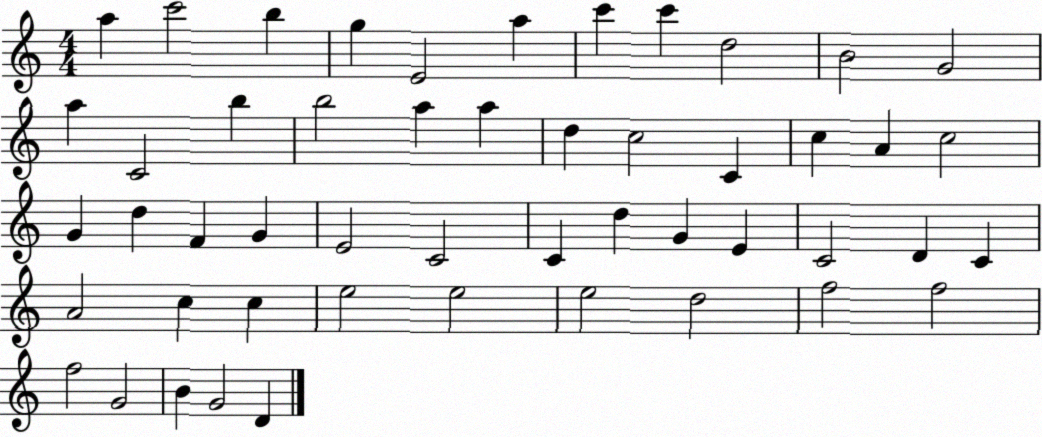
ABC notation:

X:1
T:
M:4/4
L:1/8
K:C
a2 c'4 b2 | g2 E4 a2 | c'2 c'2 d4 | B4 G4 |
a2 C4 b2 | b4 a2 a2 | d2 c4 C2 | c2 A2 c4 |
G2 d2 F2 G2 | E4 C4 | C2 d2 G2 E2 | C4 D2 C2 |
A4 c2 c2 | e4 e4 | e4 d4 | f4 f4 |
f4 G4 | B2 G4 D2 |]